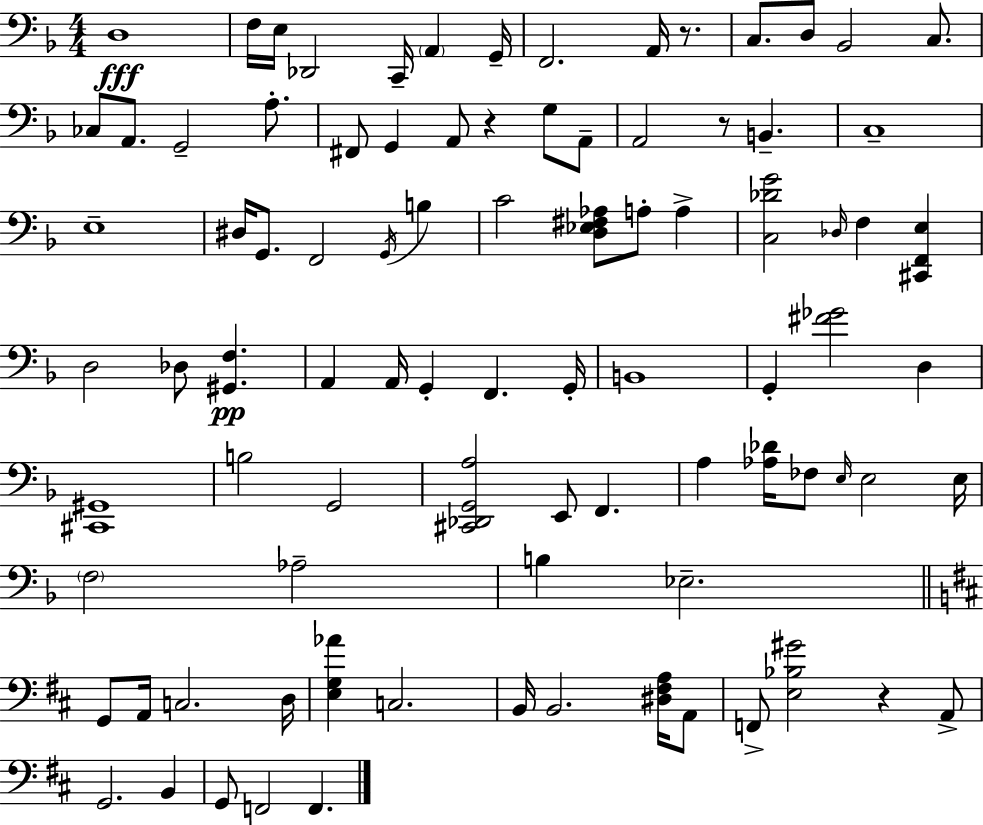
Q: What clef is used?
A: bass